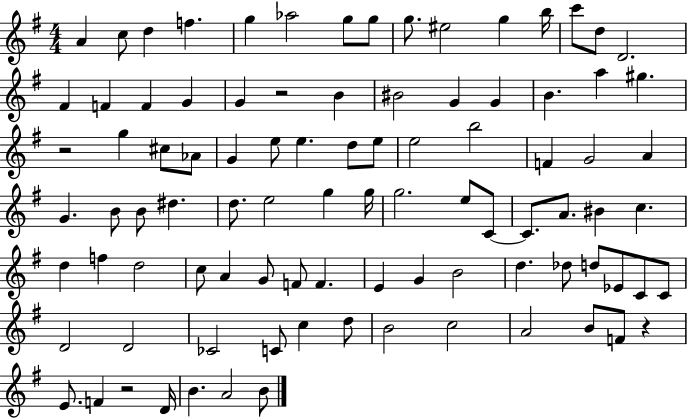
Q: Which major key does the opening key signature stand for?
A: G major